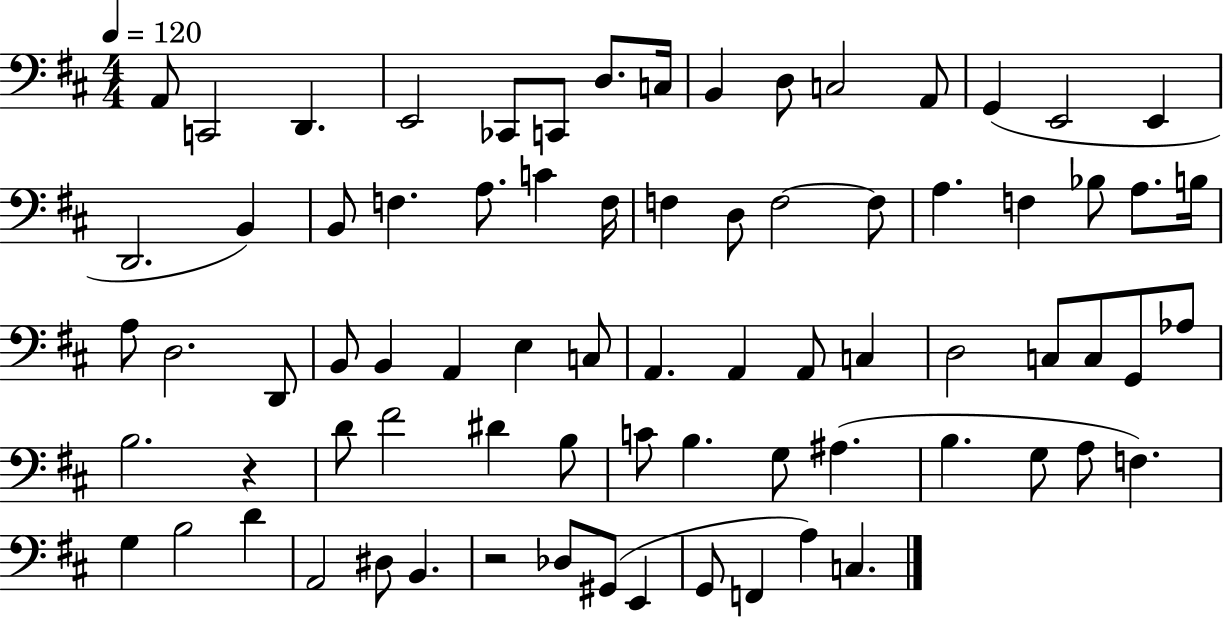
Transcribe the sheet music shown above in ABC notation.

X:1
T:
M:4/4
L:1/8
Q:1/4=120
K:D clef=bass
A,, =C,,4 D,,3 | E,,4 _C,, =C,, D,3/2 =C,/2 | B,,2 D, =C,4 A,, | (G,,2 E,,4 E,,2 |
D,,6 B,,2) | B,, =F,3 A,3/2 =C2 =F,/2 | =F,2 D, =F,4- =F, | A,3 =F,2 _B, A,3/2 =B,/2 |
A, D,6 D,, | B,, B,,2 A,,2 E,2 =C, | A,,3 A,,2 A,, =C,2 | D,4 =C, =C, G,, _A, |
B,6 z2 | D F4 ^D2 B, | =C B,3 G, (^A,3 | B,3 G, A, =F,3) |
G,2 B,4 D2 | A,,4 ^D, B,,3 | z4 _D, (^G,, E,,2 | G,, =F,,2 A,2) =C,3 |]